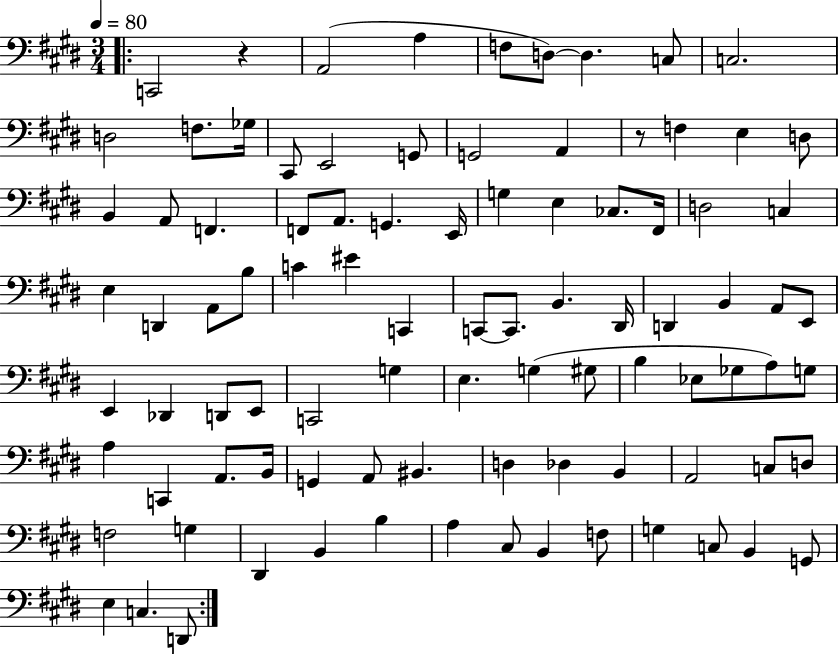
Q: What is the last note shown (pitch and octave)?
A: D2